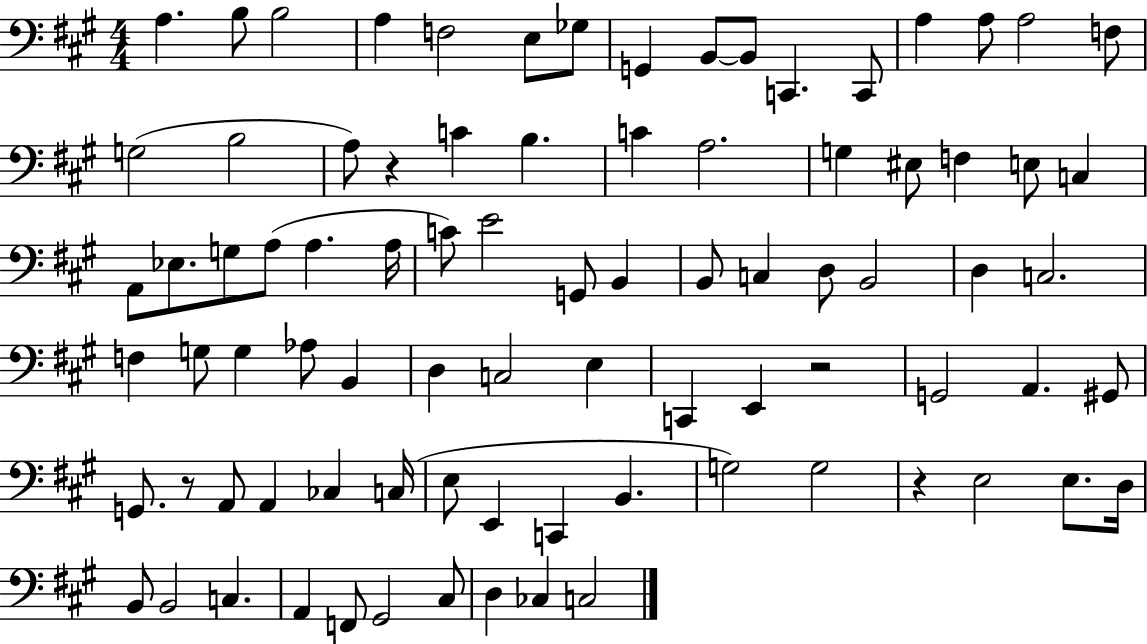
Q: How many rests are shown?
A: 4